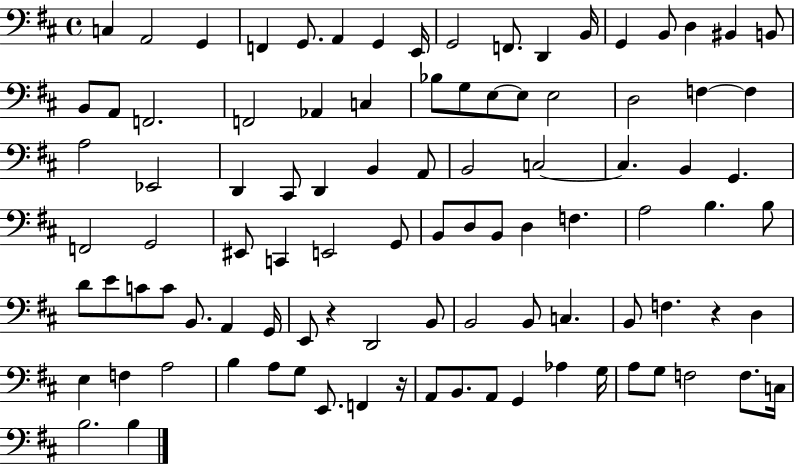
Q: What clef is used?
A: bass